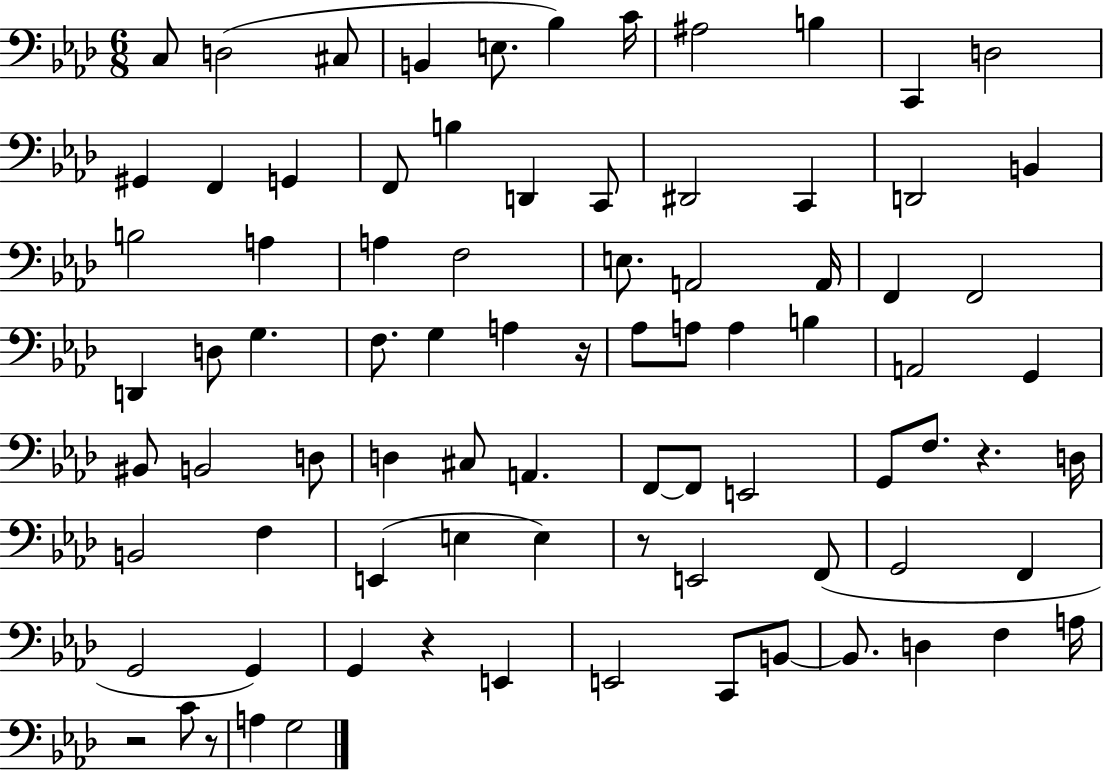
X:1
T:
M:6/8
L:1/8
K:Ab clef=bass
C, (=D,4 ^C, | =B,,2 =E,3/2 _B,2) C/2 | ^A,4 =B,2 | C,,2 =D,4 |
^G,,2 F,,2 =G,,2 | F,, =B,2 =D,,2 C,, | ^D,,4 C,,2 | =D,,4 =B,,2 |
=B,4 =A,2 | =A,2 F,4 | =E,3/2 =A,,4 =A,,/2 | F,,2 F,,4 |
=D,,2 =D, G,3 | F,3/2 G,2 =A,2 z/2 | A, =A, =A,2 =B,2 | =A,,4 G,,2 |
^B,, =B,,4 =D, | =D,2 ^C, =A,,3 | F,,- F,, =E,,4 | G,, F,3/2 z3 =D,/2 |
=B,,4 F,2 | (=E,,2 =E,2 =E,2) | z =E,,4 (F,, | G,,4 F,,2 |
G,,4 G,,2) | G,,2 z2 =E,,2 | =E,,4 C,, =B,,- | =B,,3/2 =D,2 F,2 =A,/2 |
z4 C z | =A,2 G,4 |]